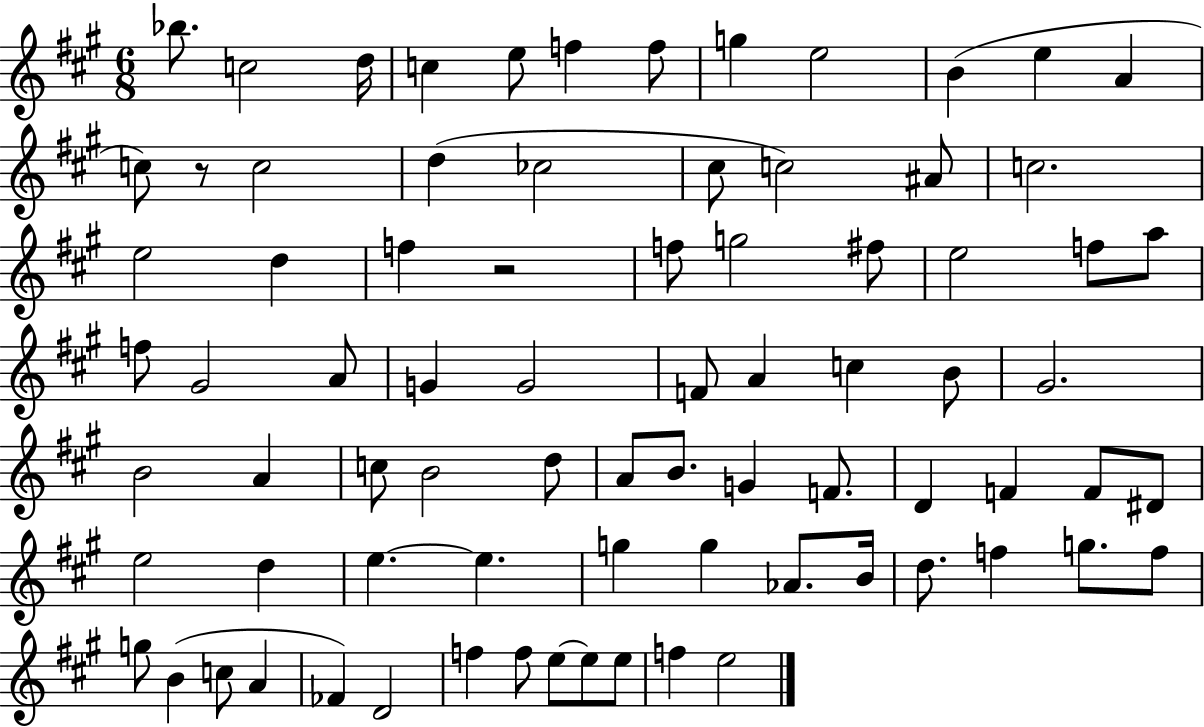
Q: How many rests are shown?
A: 2